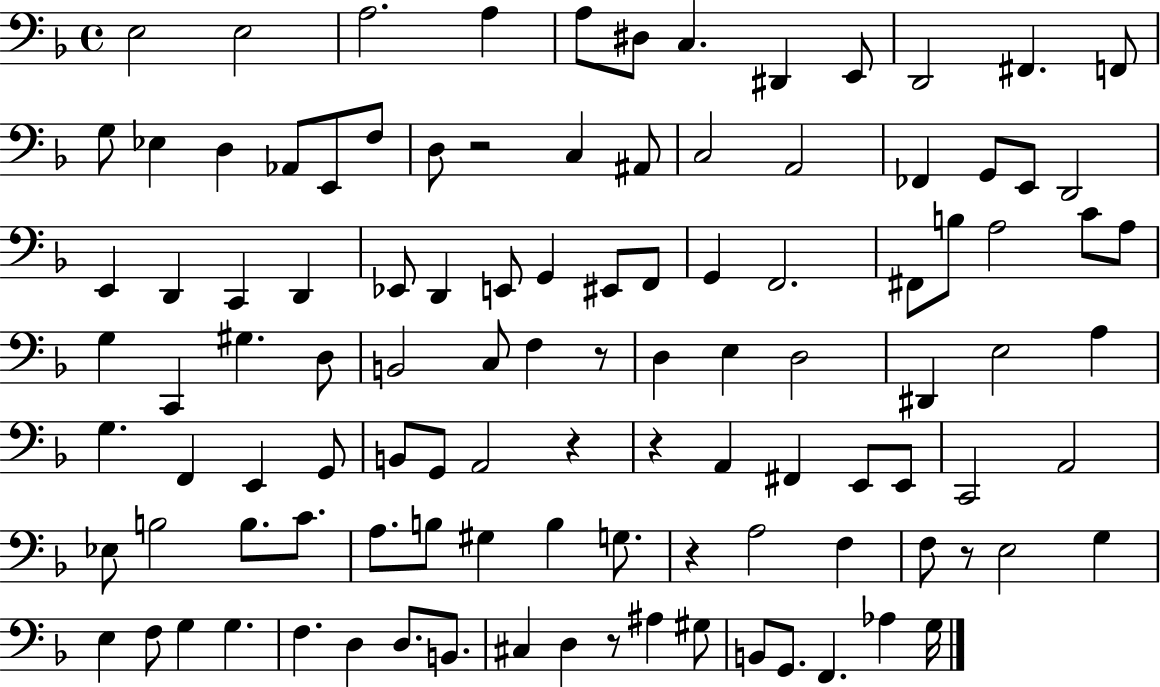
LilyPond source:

{
  \clef bass
  \time 4/4
  \defaultTimeSignature
  \key f \major
  e2 e2 | a2. a4 | a8 dis8 c4. dis,4 e,8 | d,2 fis,4. f,8 | \break g8 ees4 d4 aes,8 e,8 f8 | d8 r2 c4 ais,8 | c2 a,2 | fes,4 g,8 e,8 d,2 | \break e,4 d,4 c,4 d,4 | ees,8 d,4 e,8 g,4 eis,8 f,8 | g,4 f,2. | fis,8 b8 a2 c'8 a8 | \break g4 c,4 gis4. d8 | b,2 c8 f4 r8 | d4 e4 d2 | dis,4 e2 a4 | \break g4. f,4 e,4 g,8 | b,8 g,8 a,2 r4 | r4 a,4 fis,4 e,8 e,8 | c,2 a,2 | \break ees8 b2 b8. c'8. | a8. b8 gis4 b4 g8. | r4 a2 f4 | f8 r8 e2 g4 | \break e4 f8 g4 g4. | f4. d4 d8. b,8. | cis4 d4 r8 ais4 gis8 | b,8 g,8. f,4. aes4 g16 | \break \bar "|."
}